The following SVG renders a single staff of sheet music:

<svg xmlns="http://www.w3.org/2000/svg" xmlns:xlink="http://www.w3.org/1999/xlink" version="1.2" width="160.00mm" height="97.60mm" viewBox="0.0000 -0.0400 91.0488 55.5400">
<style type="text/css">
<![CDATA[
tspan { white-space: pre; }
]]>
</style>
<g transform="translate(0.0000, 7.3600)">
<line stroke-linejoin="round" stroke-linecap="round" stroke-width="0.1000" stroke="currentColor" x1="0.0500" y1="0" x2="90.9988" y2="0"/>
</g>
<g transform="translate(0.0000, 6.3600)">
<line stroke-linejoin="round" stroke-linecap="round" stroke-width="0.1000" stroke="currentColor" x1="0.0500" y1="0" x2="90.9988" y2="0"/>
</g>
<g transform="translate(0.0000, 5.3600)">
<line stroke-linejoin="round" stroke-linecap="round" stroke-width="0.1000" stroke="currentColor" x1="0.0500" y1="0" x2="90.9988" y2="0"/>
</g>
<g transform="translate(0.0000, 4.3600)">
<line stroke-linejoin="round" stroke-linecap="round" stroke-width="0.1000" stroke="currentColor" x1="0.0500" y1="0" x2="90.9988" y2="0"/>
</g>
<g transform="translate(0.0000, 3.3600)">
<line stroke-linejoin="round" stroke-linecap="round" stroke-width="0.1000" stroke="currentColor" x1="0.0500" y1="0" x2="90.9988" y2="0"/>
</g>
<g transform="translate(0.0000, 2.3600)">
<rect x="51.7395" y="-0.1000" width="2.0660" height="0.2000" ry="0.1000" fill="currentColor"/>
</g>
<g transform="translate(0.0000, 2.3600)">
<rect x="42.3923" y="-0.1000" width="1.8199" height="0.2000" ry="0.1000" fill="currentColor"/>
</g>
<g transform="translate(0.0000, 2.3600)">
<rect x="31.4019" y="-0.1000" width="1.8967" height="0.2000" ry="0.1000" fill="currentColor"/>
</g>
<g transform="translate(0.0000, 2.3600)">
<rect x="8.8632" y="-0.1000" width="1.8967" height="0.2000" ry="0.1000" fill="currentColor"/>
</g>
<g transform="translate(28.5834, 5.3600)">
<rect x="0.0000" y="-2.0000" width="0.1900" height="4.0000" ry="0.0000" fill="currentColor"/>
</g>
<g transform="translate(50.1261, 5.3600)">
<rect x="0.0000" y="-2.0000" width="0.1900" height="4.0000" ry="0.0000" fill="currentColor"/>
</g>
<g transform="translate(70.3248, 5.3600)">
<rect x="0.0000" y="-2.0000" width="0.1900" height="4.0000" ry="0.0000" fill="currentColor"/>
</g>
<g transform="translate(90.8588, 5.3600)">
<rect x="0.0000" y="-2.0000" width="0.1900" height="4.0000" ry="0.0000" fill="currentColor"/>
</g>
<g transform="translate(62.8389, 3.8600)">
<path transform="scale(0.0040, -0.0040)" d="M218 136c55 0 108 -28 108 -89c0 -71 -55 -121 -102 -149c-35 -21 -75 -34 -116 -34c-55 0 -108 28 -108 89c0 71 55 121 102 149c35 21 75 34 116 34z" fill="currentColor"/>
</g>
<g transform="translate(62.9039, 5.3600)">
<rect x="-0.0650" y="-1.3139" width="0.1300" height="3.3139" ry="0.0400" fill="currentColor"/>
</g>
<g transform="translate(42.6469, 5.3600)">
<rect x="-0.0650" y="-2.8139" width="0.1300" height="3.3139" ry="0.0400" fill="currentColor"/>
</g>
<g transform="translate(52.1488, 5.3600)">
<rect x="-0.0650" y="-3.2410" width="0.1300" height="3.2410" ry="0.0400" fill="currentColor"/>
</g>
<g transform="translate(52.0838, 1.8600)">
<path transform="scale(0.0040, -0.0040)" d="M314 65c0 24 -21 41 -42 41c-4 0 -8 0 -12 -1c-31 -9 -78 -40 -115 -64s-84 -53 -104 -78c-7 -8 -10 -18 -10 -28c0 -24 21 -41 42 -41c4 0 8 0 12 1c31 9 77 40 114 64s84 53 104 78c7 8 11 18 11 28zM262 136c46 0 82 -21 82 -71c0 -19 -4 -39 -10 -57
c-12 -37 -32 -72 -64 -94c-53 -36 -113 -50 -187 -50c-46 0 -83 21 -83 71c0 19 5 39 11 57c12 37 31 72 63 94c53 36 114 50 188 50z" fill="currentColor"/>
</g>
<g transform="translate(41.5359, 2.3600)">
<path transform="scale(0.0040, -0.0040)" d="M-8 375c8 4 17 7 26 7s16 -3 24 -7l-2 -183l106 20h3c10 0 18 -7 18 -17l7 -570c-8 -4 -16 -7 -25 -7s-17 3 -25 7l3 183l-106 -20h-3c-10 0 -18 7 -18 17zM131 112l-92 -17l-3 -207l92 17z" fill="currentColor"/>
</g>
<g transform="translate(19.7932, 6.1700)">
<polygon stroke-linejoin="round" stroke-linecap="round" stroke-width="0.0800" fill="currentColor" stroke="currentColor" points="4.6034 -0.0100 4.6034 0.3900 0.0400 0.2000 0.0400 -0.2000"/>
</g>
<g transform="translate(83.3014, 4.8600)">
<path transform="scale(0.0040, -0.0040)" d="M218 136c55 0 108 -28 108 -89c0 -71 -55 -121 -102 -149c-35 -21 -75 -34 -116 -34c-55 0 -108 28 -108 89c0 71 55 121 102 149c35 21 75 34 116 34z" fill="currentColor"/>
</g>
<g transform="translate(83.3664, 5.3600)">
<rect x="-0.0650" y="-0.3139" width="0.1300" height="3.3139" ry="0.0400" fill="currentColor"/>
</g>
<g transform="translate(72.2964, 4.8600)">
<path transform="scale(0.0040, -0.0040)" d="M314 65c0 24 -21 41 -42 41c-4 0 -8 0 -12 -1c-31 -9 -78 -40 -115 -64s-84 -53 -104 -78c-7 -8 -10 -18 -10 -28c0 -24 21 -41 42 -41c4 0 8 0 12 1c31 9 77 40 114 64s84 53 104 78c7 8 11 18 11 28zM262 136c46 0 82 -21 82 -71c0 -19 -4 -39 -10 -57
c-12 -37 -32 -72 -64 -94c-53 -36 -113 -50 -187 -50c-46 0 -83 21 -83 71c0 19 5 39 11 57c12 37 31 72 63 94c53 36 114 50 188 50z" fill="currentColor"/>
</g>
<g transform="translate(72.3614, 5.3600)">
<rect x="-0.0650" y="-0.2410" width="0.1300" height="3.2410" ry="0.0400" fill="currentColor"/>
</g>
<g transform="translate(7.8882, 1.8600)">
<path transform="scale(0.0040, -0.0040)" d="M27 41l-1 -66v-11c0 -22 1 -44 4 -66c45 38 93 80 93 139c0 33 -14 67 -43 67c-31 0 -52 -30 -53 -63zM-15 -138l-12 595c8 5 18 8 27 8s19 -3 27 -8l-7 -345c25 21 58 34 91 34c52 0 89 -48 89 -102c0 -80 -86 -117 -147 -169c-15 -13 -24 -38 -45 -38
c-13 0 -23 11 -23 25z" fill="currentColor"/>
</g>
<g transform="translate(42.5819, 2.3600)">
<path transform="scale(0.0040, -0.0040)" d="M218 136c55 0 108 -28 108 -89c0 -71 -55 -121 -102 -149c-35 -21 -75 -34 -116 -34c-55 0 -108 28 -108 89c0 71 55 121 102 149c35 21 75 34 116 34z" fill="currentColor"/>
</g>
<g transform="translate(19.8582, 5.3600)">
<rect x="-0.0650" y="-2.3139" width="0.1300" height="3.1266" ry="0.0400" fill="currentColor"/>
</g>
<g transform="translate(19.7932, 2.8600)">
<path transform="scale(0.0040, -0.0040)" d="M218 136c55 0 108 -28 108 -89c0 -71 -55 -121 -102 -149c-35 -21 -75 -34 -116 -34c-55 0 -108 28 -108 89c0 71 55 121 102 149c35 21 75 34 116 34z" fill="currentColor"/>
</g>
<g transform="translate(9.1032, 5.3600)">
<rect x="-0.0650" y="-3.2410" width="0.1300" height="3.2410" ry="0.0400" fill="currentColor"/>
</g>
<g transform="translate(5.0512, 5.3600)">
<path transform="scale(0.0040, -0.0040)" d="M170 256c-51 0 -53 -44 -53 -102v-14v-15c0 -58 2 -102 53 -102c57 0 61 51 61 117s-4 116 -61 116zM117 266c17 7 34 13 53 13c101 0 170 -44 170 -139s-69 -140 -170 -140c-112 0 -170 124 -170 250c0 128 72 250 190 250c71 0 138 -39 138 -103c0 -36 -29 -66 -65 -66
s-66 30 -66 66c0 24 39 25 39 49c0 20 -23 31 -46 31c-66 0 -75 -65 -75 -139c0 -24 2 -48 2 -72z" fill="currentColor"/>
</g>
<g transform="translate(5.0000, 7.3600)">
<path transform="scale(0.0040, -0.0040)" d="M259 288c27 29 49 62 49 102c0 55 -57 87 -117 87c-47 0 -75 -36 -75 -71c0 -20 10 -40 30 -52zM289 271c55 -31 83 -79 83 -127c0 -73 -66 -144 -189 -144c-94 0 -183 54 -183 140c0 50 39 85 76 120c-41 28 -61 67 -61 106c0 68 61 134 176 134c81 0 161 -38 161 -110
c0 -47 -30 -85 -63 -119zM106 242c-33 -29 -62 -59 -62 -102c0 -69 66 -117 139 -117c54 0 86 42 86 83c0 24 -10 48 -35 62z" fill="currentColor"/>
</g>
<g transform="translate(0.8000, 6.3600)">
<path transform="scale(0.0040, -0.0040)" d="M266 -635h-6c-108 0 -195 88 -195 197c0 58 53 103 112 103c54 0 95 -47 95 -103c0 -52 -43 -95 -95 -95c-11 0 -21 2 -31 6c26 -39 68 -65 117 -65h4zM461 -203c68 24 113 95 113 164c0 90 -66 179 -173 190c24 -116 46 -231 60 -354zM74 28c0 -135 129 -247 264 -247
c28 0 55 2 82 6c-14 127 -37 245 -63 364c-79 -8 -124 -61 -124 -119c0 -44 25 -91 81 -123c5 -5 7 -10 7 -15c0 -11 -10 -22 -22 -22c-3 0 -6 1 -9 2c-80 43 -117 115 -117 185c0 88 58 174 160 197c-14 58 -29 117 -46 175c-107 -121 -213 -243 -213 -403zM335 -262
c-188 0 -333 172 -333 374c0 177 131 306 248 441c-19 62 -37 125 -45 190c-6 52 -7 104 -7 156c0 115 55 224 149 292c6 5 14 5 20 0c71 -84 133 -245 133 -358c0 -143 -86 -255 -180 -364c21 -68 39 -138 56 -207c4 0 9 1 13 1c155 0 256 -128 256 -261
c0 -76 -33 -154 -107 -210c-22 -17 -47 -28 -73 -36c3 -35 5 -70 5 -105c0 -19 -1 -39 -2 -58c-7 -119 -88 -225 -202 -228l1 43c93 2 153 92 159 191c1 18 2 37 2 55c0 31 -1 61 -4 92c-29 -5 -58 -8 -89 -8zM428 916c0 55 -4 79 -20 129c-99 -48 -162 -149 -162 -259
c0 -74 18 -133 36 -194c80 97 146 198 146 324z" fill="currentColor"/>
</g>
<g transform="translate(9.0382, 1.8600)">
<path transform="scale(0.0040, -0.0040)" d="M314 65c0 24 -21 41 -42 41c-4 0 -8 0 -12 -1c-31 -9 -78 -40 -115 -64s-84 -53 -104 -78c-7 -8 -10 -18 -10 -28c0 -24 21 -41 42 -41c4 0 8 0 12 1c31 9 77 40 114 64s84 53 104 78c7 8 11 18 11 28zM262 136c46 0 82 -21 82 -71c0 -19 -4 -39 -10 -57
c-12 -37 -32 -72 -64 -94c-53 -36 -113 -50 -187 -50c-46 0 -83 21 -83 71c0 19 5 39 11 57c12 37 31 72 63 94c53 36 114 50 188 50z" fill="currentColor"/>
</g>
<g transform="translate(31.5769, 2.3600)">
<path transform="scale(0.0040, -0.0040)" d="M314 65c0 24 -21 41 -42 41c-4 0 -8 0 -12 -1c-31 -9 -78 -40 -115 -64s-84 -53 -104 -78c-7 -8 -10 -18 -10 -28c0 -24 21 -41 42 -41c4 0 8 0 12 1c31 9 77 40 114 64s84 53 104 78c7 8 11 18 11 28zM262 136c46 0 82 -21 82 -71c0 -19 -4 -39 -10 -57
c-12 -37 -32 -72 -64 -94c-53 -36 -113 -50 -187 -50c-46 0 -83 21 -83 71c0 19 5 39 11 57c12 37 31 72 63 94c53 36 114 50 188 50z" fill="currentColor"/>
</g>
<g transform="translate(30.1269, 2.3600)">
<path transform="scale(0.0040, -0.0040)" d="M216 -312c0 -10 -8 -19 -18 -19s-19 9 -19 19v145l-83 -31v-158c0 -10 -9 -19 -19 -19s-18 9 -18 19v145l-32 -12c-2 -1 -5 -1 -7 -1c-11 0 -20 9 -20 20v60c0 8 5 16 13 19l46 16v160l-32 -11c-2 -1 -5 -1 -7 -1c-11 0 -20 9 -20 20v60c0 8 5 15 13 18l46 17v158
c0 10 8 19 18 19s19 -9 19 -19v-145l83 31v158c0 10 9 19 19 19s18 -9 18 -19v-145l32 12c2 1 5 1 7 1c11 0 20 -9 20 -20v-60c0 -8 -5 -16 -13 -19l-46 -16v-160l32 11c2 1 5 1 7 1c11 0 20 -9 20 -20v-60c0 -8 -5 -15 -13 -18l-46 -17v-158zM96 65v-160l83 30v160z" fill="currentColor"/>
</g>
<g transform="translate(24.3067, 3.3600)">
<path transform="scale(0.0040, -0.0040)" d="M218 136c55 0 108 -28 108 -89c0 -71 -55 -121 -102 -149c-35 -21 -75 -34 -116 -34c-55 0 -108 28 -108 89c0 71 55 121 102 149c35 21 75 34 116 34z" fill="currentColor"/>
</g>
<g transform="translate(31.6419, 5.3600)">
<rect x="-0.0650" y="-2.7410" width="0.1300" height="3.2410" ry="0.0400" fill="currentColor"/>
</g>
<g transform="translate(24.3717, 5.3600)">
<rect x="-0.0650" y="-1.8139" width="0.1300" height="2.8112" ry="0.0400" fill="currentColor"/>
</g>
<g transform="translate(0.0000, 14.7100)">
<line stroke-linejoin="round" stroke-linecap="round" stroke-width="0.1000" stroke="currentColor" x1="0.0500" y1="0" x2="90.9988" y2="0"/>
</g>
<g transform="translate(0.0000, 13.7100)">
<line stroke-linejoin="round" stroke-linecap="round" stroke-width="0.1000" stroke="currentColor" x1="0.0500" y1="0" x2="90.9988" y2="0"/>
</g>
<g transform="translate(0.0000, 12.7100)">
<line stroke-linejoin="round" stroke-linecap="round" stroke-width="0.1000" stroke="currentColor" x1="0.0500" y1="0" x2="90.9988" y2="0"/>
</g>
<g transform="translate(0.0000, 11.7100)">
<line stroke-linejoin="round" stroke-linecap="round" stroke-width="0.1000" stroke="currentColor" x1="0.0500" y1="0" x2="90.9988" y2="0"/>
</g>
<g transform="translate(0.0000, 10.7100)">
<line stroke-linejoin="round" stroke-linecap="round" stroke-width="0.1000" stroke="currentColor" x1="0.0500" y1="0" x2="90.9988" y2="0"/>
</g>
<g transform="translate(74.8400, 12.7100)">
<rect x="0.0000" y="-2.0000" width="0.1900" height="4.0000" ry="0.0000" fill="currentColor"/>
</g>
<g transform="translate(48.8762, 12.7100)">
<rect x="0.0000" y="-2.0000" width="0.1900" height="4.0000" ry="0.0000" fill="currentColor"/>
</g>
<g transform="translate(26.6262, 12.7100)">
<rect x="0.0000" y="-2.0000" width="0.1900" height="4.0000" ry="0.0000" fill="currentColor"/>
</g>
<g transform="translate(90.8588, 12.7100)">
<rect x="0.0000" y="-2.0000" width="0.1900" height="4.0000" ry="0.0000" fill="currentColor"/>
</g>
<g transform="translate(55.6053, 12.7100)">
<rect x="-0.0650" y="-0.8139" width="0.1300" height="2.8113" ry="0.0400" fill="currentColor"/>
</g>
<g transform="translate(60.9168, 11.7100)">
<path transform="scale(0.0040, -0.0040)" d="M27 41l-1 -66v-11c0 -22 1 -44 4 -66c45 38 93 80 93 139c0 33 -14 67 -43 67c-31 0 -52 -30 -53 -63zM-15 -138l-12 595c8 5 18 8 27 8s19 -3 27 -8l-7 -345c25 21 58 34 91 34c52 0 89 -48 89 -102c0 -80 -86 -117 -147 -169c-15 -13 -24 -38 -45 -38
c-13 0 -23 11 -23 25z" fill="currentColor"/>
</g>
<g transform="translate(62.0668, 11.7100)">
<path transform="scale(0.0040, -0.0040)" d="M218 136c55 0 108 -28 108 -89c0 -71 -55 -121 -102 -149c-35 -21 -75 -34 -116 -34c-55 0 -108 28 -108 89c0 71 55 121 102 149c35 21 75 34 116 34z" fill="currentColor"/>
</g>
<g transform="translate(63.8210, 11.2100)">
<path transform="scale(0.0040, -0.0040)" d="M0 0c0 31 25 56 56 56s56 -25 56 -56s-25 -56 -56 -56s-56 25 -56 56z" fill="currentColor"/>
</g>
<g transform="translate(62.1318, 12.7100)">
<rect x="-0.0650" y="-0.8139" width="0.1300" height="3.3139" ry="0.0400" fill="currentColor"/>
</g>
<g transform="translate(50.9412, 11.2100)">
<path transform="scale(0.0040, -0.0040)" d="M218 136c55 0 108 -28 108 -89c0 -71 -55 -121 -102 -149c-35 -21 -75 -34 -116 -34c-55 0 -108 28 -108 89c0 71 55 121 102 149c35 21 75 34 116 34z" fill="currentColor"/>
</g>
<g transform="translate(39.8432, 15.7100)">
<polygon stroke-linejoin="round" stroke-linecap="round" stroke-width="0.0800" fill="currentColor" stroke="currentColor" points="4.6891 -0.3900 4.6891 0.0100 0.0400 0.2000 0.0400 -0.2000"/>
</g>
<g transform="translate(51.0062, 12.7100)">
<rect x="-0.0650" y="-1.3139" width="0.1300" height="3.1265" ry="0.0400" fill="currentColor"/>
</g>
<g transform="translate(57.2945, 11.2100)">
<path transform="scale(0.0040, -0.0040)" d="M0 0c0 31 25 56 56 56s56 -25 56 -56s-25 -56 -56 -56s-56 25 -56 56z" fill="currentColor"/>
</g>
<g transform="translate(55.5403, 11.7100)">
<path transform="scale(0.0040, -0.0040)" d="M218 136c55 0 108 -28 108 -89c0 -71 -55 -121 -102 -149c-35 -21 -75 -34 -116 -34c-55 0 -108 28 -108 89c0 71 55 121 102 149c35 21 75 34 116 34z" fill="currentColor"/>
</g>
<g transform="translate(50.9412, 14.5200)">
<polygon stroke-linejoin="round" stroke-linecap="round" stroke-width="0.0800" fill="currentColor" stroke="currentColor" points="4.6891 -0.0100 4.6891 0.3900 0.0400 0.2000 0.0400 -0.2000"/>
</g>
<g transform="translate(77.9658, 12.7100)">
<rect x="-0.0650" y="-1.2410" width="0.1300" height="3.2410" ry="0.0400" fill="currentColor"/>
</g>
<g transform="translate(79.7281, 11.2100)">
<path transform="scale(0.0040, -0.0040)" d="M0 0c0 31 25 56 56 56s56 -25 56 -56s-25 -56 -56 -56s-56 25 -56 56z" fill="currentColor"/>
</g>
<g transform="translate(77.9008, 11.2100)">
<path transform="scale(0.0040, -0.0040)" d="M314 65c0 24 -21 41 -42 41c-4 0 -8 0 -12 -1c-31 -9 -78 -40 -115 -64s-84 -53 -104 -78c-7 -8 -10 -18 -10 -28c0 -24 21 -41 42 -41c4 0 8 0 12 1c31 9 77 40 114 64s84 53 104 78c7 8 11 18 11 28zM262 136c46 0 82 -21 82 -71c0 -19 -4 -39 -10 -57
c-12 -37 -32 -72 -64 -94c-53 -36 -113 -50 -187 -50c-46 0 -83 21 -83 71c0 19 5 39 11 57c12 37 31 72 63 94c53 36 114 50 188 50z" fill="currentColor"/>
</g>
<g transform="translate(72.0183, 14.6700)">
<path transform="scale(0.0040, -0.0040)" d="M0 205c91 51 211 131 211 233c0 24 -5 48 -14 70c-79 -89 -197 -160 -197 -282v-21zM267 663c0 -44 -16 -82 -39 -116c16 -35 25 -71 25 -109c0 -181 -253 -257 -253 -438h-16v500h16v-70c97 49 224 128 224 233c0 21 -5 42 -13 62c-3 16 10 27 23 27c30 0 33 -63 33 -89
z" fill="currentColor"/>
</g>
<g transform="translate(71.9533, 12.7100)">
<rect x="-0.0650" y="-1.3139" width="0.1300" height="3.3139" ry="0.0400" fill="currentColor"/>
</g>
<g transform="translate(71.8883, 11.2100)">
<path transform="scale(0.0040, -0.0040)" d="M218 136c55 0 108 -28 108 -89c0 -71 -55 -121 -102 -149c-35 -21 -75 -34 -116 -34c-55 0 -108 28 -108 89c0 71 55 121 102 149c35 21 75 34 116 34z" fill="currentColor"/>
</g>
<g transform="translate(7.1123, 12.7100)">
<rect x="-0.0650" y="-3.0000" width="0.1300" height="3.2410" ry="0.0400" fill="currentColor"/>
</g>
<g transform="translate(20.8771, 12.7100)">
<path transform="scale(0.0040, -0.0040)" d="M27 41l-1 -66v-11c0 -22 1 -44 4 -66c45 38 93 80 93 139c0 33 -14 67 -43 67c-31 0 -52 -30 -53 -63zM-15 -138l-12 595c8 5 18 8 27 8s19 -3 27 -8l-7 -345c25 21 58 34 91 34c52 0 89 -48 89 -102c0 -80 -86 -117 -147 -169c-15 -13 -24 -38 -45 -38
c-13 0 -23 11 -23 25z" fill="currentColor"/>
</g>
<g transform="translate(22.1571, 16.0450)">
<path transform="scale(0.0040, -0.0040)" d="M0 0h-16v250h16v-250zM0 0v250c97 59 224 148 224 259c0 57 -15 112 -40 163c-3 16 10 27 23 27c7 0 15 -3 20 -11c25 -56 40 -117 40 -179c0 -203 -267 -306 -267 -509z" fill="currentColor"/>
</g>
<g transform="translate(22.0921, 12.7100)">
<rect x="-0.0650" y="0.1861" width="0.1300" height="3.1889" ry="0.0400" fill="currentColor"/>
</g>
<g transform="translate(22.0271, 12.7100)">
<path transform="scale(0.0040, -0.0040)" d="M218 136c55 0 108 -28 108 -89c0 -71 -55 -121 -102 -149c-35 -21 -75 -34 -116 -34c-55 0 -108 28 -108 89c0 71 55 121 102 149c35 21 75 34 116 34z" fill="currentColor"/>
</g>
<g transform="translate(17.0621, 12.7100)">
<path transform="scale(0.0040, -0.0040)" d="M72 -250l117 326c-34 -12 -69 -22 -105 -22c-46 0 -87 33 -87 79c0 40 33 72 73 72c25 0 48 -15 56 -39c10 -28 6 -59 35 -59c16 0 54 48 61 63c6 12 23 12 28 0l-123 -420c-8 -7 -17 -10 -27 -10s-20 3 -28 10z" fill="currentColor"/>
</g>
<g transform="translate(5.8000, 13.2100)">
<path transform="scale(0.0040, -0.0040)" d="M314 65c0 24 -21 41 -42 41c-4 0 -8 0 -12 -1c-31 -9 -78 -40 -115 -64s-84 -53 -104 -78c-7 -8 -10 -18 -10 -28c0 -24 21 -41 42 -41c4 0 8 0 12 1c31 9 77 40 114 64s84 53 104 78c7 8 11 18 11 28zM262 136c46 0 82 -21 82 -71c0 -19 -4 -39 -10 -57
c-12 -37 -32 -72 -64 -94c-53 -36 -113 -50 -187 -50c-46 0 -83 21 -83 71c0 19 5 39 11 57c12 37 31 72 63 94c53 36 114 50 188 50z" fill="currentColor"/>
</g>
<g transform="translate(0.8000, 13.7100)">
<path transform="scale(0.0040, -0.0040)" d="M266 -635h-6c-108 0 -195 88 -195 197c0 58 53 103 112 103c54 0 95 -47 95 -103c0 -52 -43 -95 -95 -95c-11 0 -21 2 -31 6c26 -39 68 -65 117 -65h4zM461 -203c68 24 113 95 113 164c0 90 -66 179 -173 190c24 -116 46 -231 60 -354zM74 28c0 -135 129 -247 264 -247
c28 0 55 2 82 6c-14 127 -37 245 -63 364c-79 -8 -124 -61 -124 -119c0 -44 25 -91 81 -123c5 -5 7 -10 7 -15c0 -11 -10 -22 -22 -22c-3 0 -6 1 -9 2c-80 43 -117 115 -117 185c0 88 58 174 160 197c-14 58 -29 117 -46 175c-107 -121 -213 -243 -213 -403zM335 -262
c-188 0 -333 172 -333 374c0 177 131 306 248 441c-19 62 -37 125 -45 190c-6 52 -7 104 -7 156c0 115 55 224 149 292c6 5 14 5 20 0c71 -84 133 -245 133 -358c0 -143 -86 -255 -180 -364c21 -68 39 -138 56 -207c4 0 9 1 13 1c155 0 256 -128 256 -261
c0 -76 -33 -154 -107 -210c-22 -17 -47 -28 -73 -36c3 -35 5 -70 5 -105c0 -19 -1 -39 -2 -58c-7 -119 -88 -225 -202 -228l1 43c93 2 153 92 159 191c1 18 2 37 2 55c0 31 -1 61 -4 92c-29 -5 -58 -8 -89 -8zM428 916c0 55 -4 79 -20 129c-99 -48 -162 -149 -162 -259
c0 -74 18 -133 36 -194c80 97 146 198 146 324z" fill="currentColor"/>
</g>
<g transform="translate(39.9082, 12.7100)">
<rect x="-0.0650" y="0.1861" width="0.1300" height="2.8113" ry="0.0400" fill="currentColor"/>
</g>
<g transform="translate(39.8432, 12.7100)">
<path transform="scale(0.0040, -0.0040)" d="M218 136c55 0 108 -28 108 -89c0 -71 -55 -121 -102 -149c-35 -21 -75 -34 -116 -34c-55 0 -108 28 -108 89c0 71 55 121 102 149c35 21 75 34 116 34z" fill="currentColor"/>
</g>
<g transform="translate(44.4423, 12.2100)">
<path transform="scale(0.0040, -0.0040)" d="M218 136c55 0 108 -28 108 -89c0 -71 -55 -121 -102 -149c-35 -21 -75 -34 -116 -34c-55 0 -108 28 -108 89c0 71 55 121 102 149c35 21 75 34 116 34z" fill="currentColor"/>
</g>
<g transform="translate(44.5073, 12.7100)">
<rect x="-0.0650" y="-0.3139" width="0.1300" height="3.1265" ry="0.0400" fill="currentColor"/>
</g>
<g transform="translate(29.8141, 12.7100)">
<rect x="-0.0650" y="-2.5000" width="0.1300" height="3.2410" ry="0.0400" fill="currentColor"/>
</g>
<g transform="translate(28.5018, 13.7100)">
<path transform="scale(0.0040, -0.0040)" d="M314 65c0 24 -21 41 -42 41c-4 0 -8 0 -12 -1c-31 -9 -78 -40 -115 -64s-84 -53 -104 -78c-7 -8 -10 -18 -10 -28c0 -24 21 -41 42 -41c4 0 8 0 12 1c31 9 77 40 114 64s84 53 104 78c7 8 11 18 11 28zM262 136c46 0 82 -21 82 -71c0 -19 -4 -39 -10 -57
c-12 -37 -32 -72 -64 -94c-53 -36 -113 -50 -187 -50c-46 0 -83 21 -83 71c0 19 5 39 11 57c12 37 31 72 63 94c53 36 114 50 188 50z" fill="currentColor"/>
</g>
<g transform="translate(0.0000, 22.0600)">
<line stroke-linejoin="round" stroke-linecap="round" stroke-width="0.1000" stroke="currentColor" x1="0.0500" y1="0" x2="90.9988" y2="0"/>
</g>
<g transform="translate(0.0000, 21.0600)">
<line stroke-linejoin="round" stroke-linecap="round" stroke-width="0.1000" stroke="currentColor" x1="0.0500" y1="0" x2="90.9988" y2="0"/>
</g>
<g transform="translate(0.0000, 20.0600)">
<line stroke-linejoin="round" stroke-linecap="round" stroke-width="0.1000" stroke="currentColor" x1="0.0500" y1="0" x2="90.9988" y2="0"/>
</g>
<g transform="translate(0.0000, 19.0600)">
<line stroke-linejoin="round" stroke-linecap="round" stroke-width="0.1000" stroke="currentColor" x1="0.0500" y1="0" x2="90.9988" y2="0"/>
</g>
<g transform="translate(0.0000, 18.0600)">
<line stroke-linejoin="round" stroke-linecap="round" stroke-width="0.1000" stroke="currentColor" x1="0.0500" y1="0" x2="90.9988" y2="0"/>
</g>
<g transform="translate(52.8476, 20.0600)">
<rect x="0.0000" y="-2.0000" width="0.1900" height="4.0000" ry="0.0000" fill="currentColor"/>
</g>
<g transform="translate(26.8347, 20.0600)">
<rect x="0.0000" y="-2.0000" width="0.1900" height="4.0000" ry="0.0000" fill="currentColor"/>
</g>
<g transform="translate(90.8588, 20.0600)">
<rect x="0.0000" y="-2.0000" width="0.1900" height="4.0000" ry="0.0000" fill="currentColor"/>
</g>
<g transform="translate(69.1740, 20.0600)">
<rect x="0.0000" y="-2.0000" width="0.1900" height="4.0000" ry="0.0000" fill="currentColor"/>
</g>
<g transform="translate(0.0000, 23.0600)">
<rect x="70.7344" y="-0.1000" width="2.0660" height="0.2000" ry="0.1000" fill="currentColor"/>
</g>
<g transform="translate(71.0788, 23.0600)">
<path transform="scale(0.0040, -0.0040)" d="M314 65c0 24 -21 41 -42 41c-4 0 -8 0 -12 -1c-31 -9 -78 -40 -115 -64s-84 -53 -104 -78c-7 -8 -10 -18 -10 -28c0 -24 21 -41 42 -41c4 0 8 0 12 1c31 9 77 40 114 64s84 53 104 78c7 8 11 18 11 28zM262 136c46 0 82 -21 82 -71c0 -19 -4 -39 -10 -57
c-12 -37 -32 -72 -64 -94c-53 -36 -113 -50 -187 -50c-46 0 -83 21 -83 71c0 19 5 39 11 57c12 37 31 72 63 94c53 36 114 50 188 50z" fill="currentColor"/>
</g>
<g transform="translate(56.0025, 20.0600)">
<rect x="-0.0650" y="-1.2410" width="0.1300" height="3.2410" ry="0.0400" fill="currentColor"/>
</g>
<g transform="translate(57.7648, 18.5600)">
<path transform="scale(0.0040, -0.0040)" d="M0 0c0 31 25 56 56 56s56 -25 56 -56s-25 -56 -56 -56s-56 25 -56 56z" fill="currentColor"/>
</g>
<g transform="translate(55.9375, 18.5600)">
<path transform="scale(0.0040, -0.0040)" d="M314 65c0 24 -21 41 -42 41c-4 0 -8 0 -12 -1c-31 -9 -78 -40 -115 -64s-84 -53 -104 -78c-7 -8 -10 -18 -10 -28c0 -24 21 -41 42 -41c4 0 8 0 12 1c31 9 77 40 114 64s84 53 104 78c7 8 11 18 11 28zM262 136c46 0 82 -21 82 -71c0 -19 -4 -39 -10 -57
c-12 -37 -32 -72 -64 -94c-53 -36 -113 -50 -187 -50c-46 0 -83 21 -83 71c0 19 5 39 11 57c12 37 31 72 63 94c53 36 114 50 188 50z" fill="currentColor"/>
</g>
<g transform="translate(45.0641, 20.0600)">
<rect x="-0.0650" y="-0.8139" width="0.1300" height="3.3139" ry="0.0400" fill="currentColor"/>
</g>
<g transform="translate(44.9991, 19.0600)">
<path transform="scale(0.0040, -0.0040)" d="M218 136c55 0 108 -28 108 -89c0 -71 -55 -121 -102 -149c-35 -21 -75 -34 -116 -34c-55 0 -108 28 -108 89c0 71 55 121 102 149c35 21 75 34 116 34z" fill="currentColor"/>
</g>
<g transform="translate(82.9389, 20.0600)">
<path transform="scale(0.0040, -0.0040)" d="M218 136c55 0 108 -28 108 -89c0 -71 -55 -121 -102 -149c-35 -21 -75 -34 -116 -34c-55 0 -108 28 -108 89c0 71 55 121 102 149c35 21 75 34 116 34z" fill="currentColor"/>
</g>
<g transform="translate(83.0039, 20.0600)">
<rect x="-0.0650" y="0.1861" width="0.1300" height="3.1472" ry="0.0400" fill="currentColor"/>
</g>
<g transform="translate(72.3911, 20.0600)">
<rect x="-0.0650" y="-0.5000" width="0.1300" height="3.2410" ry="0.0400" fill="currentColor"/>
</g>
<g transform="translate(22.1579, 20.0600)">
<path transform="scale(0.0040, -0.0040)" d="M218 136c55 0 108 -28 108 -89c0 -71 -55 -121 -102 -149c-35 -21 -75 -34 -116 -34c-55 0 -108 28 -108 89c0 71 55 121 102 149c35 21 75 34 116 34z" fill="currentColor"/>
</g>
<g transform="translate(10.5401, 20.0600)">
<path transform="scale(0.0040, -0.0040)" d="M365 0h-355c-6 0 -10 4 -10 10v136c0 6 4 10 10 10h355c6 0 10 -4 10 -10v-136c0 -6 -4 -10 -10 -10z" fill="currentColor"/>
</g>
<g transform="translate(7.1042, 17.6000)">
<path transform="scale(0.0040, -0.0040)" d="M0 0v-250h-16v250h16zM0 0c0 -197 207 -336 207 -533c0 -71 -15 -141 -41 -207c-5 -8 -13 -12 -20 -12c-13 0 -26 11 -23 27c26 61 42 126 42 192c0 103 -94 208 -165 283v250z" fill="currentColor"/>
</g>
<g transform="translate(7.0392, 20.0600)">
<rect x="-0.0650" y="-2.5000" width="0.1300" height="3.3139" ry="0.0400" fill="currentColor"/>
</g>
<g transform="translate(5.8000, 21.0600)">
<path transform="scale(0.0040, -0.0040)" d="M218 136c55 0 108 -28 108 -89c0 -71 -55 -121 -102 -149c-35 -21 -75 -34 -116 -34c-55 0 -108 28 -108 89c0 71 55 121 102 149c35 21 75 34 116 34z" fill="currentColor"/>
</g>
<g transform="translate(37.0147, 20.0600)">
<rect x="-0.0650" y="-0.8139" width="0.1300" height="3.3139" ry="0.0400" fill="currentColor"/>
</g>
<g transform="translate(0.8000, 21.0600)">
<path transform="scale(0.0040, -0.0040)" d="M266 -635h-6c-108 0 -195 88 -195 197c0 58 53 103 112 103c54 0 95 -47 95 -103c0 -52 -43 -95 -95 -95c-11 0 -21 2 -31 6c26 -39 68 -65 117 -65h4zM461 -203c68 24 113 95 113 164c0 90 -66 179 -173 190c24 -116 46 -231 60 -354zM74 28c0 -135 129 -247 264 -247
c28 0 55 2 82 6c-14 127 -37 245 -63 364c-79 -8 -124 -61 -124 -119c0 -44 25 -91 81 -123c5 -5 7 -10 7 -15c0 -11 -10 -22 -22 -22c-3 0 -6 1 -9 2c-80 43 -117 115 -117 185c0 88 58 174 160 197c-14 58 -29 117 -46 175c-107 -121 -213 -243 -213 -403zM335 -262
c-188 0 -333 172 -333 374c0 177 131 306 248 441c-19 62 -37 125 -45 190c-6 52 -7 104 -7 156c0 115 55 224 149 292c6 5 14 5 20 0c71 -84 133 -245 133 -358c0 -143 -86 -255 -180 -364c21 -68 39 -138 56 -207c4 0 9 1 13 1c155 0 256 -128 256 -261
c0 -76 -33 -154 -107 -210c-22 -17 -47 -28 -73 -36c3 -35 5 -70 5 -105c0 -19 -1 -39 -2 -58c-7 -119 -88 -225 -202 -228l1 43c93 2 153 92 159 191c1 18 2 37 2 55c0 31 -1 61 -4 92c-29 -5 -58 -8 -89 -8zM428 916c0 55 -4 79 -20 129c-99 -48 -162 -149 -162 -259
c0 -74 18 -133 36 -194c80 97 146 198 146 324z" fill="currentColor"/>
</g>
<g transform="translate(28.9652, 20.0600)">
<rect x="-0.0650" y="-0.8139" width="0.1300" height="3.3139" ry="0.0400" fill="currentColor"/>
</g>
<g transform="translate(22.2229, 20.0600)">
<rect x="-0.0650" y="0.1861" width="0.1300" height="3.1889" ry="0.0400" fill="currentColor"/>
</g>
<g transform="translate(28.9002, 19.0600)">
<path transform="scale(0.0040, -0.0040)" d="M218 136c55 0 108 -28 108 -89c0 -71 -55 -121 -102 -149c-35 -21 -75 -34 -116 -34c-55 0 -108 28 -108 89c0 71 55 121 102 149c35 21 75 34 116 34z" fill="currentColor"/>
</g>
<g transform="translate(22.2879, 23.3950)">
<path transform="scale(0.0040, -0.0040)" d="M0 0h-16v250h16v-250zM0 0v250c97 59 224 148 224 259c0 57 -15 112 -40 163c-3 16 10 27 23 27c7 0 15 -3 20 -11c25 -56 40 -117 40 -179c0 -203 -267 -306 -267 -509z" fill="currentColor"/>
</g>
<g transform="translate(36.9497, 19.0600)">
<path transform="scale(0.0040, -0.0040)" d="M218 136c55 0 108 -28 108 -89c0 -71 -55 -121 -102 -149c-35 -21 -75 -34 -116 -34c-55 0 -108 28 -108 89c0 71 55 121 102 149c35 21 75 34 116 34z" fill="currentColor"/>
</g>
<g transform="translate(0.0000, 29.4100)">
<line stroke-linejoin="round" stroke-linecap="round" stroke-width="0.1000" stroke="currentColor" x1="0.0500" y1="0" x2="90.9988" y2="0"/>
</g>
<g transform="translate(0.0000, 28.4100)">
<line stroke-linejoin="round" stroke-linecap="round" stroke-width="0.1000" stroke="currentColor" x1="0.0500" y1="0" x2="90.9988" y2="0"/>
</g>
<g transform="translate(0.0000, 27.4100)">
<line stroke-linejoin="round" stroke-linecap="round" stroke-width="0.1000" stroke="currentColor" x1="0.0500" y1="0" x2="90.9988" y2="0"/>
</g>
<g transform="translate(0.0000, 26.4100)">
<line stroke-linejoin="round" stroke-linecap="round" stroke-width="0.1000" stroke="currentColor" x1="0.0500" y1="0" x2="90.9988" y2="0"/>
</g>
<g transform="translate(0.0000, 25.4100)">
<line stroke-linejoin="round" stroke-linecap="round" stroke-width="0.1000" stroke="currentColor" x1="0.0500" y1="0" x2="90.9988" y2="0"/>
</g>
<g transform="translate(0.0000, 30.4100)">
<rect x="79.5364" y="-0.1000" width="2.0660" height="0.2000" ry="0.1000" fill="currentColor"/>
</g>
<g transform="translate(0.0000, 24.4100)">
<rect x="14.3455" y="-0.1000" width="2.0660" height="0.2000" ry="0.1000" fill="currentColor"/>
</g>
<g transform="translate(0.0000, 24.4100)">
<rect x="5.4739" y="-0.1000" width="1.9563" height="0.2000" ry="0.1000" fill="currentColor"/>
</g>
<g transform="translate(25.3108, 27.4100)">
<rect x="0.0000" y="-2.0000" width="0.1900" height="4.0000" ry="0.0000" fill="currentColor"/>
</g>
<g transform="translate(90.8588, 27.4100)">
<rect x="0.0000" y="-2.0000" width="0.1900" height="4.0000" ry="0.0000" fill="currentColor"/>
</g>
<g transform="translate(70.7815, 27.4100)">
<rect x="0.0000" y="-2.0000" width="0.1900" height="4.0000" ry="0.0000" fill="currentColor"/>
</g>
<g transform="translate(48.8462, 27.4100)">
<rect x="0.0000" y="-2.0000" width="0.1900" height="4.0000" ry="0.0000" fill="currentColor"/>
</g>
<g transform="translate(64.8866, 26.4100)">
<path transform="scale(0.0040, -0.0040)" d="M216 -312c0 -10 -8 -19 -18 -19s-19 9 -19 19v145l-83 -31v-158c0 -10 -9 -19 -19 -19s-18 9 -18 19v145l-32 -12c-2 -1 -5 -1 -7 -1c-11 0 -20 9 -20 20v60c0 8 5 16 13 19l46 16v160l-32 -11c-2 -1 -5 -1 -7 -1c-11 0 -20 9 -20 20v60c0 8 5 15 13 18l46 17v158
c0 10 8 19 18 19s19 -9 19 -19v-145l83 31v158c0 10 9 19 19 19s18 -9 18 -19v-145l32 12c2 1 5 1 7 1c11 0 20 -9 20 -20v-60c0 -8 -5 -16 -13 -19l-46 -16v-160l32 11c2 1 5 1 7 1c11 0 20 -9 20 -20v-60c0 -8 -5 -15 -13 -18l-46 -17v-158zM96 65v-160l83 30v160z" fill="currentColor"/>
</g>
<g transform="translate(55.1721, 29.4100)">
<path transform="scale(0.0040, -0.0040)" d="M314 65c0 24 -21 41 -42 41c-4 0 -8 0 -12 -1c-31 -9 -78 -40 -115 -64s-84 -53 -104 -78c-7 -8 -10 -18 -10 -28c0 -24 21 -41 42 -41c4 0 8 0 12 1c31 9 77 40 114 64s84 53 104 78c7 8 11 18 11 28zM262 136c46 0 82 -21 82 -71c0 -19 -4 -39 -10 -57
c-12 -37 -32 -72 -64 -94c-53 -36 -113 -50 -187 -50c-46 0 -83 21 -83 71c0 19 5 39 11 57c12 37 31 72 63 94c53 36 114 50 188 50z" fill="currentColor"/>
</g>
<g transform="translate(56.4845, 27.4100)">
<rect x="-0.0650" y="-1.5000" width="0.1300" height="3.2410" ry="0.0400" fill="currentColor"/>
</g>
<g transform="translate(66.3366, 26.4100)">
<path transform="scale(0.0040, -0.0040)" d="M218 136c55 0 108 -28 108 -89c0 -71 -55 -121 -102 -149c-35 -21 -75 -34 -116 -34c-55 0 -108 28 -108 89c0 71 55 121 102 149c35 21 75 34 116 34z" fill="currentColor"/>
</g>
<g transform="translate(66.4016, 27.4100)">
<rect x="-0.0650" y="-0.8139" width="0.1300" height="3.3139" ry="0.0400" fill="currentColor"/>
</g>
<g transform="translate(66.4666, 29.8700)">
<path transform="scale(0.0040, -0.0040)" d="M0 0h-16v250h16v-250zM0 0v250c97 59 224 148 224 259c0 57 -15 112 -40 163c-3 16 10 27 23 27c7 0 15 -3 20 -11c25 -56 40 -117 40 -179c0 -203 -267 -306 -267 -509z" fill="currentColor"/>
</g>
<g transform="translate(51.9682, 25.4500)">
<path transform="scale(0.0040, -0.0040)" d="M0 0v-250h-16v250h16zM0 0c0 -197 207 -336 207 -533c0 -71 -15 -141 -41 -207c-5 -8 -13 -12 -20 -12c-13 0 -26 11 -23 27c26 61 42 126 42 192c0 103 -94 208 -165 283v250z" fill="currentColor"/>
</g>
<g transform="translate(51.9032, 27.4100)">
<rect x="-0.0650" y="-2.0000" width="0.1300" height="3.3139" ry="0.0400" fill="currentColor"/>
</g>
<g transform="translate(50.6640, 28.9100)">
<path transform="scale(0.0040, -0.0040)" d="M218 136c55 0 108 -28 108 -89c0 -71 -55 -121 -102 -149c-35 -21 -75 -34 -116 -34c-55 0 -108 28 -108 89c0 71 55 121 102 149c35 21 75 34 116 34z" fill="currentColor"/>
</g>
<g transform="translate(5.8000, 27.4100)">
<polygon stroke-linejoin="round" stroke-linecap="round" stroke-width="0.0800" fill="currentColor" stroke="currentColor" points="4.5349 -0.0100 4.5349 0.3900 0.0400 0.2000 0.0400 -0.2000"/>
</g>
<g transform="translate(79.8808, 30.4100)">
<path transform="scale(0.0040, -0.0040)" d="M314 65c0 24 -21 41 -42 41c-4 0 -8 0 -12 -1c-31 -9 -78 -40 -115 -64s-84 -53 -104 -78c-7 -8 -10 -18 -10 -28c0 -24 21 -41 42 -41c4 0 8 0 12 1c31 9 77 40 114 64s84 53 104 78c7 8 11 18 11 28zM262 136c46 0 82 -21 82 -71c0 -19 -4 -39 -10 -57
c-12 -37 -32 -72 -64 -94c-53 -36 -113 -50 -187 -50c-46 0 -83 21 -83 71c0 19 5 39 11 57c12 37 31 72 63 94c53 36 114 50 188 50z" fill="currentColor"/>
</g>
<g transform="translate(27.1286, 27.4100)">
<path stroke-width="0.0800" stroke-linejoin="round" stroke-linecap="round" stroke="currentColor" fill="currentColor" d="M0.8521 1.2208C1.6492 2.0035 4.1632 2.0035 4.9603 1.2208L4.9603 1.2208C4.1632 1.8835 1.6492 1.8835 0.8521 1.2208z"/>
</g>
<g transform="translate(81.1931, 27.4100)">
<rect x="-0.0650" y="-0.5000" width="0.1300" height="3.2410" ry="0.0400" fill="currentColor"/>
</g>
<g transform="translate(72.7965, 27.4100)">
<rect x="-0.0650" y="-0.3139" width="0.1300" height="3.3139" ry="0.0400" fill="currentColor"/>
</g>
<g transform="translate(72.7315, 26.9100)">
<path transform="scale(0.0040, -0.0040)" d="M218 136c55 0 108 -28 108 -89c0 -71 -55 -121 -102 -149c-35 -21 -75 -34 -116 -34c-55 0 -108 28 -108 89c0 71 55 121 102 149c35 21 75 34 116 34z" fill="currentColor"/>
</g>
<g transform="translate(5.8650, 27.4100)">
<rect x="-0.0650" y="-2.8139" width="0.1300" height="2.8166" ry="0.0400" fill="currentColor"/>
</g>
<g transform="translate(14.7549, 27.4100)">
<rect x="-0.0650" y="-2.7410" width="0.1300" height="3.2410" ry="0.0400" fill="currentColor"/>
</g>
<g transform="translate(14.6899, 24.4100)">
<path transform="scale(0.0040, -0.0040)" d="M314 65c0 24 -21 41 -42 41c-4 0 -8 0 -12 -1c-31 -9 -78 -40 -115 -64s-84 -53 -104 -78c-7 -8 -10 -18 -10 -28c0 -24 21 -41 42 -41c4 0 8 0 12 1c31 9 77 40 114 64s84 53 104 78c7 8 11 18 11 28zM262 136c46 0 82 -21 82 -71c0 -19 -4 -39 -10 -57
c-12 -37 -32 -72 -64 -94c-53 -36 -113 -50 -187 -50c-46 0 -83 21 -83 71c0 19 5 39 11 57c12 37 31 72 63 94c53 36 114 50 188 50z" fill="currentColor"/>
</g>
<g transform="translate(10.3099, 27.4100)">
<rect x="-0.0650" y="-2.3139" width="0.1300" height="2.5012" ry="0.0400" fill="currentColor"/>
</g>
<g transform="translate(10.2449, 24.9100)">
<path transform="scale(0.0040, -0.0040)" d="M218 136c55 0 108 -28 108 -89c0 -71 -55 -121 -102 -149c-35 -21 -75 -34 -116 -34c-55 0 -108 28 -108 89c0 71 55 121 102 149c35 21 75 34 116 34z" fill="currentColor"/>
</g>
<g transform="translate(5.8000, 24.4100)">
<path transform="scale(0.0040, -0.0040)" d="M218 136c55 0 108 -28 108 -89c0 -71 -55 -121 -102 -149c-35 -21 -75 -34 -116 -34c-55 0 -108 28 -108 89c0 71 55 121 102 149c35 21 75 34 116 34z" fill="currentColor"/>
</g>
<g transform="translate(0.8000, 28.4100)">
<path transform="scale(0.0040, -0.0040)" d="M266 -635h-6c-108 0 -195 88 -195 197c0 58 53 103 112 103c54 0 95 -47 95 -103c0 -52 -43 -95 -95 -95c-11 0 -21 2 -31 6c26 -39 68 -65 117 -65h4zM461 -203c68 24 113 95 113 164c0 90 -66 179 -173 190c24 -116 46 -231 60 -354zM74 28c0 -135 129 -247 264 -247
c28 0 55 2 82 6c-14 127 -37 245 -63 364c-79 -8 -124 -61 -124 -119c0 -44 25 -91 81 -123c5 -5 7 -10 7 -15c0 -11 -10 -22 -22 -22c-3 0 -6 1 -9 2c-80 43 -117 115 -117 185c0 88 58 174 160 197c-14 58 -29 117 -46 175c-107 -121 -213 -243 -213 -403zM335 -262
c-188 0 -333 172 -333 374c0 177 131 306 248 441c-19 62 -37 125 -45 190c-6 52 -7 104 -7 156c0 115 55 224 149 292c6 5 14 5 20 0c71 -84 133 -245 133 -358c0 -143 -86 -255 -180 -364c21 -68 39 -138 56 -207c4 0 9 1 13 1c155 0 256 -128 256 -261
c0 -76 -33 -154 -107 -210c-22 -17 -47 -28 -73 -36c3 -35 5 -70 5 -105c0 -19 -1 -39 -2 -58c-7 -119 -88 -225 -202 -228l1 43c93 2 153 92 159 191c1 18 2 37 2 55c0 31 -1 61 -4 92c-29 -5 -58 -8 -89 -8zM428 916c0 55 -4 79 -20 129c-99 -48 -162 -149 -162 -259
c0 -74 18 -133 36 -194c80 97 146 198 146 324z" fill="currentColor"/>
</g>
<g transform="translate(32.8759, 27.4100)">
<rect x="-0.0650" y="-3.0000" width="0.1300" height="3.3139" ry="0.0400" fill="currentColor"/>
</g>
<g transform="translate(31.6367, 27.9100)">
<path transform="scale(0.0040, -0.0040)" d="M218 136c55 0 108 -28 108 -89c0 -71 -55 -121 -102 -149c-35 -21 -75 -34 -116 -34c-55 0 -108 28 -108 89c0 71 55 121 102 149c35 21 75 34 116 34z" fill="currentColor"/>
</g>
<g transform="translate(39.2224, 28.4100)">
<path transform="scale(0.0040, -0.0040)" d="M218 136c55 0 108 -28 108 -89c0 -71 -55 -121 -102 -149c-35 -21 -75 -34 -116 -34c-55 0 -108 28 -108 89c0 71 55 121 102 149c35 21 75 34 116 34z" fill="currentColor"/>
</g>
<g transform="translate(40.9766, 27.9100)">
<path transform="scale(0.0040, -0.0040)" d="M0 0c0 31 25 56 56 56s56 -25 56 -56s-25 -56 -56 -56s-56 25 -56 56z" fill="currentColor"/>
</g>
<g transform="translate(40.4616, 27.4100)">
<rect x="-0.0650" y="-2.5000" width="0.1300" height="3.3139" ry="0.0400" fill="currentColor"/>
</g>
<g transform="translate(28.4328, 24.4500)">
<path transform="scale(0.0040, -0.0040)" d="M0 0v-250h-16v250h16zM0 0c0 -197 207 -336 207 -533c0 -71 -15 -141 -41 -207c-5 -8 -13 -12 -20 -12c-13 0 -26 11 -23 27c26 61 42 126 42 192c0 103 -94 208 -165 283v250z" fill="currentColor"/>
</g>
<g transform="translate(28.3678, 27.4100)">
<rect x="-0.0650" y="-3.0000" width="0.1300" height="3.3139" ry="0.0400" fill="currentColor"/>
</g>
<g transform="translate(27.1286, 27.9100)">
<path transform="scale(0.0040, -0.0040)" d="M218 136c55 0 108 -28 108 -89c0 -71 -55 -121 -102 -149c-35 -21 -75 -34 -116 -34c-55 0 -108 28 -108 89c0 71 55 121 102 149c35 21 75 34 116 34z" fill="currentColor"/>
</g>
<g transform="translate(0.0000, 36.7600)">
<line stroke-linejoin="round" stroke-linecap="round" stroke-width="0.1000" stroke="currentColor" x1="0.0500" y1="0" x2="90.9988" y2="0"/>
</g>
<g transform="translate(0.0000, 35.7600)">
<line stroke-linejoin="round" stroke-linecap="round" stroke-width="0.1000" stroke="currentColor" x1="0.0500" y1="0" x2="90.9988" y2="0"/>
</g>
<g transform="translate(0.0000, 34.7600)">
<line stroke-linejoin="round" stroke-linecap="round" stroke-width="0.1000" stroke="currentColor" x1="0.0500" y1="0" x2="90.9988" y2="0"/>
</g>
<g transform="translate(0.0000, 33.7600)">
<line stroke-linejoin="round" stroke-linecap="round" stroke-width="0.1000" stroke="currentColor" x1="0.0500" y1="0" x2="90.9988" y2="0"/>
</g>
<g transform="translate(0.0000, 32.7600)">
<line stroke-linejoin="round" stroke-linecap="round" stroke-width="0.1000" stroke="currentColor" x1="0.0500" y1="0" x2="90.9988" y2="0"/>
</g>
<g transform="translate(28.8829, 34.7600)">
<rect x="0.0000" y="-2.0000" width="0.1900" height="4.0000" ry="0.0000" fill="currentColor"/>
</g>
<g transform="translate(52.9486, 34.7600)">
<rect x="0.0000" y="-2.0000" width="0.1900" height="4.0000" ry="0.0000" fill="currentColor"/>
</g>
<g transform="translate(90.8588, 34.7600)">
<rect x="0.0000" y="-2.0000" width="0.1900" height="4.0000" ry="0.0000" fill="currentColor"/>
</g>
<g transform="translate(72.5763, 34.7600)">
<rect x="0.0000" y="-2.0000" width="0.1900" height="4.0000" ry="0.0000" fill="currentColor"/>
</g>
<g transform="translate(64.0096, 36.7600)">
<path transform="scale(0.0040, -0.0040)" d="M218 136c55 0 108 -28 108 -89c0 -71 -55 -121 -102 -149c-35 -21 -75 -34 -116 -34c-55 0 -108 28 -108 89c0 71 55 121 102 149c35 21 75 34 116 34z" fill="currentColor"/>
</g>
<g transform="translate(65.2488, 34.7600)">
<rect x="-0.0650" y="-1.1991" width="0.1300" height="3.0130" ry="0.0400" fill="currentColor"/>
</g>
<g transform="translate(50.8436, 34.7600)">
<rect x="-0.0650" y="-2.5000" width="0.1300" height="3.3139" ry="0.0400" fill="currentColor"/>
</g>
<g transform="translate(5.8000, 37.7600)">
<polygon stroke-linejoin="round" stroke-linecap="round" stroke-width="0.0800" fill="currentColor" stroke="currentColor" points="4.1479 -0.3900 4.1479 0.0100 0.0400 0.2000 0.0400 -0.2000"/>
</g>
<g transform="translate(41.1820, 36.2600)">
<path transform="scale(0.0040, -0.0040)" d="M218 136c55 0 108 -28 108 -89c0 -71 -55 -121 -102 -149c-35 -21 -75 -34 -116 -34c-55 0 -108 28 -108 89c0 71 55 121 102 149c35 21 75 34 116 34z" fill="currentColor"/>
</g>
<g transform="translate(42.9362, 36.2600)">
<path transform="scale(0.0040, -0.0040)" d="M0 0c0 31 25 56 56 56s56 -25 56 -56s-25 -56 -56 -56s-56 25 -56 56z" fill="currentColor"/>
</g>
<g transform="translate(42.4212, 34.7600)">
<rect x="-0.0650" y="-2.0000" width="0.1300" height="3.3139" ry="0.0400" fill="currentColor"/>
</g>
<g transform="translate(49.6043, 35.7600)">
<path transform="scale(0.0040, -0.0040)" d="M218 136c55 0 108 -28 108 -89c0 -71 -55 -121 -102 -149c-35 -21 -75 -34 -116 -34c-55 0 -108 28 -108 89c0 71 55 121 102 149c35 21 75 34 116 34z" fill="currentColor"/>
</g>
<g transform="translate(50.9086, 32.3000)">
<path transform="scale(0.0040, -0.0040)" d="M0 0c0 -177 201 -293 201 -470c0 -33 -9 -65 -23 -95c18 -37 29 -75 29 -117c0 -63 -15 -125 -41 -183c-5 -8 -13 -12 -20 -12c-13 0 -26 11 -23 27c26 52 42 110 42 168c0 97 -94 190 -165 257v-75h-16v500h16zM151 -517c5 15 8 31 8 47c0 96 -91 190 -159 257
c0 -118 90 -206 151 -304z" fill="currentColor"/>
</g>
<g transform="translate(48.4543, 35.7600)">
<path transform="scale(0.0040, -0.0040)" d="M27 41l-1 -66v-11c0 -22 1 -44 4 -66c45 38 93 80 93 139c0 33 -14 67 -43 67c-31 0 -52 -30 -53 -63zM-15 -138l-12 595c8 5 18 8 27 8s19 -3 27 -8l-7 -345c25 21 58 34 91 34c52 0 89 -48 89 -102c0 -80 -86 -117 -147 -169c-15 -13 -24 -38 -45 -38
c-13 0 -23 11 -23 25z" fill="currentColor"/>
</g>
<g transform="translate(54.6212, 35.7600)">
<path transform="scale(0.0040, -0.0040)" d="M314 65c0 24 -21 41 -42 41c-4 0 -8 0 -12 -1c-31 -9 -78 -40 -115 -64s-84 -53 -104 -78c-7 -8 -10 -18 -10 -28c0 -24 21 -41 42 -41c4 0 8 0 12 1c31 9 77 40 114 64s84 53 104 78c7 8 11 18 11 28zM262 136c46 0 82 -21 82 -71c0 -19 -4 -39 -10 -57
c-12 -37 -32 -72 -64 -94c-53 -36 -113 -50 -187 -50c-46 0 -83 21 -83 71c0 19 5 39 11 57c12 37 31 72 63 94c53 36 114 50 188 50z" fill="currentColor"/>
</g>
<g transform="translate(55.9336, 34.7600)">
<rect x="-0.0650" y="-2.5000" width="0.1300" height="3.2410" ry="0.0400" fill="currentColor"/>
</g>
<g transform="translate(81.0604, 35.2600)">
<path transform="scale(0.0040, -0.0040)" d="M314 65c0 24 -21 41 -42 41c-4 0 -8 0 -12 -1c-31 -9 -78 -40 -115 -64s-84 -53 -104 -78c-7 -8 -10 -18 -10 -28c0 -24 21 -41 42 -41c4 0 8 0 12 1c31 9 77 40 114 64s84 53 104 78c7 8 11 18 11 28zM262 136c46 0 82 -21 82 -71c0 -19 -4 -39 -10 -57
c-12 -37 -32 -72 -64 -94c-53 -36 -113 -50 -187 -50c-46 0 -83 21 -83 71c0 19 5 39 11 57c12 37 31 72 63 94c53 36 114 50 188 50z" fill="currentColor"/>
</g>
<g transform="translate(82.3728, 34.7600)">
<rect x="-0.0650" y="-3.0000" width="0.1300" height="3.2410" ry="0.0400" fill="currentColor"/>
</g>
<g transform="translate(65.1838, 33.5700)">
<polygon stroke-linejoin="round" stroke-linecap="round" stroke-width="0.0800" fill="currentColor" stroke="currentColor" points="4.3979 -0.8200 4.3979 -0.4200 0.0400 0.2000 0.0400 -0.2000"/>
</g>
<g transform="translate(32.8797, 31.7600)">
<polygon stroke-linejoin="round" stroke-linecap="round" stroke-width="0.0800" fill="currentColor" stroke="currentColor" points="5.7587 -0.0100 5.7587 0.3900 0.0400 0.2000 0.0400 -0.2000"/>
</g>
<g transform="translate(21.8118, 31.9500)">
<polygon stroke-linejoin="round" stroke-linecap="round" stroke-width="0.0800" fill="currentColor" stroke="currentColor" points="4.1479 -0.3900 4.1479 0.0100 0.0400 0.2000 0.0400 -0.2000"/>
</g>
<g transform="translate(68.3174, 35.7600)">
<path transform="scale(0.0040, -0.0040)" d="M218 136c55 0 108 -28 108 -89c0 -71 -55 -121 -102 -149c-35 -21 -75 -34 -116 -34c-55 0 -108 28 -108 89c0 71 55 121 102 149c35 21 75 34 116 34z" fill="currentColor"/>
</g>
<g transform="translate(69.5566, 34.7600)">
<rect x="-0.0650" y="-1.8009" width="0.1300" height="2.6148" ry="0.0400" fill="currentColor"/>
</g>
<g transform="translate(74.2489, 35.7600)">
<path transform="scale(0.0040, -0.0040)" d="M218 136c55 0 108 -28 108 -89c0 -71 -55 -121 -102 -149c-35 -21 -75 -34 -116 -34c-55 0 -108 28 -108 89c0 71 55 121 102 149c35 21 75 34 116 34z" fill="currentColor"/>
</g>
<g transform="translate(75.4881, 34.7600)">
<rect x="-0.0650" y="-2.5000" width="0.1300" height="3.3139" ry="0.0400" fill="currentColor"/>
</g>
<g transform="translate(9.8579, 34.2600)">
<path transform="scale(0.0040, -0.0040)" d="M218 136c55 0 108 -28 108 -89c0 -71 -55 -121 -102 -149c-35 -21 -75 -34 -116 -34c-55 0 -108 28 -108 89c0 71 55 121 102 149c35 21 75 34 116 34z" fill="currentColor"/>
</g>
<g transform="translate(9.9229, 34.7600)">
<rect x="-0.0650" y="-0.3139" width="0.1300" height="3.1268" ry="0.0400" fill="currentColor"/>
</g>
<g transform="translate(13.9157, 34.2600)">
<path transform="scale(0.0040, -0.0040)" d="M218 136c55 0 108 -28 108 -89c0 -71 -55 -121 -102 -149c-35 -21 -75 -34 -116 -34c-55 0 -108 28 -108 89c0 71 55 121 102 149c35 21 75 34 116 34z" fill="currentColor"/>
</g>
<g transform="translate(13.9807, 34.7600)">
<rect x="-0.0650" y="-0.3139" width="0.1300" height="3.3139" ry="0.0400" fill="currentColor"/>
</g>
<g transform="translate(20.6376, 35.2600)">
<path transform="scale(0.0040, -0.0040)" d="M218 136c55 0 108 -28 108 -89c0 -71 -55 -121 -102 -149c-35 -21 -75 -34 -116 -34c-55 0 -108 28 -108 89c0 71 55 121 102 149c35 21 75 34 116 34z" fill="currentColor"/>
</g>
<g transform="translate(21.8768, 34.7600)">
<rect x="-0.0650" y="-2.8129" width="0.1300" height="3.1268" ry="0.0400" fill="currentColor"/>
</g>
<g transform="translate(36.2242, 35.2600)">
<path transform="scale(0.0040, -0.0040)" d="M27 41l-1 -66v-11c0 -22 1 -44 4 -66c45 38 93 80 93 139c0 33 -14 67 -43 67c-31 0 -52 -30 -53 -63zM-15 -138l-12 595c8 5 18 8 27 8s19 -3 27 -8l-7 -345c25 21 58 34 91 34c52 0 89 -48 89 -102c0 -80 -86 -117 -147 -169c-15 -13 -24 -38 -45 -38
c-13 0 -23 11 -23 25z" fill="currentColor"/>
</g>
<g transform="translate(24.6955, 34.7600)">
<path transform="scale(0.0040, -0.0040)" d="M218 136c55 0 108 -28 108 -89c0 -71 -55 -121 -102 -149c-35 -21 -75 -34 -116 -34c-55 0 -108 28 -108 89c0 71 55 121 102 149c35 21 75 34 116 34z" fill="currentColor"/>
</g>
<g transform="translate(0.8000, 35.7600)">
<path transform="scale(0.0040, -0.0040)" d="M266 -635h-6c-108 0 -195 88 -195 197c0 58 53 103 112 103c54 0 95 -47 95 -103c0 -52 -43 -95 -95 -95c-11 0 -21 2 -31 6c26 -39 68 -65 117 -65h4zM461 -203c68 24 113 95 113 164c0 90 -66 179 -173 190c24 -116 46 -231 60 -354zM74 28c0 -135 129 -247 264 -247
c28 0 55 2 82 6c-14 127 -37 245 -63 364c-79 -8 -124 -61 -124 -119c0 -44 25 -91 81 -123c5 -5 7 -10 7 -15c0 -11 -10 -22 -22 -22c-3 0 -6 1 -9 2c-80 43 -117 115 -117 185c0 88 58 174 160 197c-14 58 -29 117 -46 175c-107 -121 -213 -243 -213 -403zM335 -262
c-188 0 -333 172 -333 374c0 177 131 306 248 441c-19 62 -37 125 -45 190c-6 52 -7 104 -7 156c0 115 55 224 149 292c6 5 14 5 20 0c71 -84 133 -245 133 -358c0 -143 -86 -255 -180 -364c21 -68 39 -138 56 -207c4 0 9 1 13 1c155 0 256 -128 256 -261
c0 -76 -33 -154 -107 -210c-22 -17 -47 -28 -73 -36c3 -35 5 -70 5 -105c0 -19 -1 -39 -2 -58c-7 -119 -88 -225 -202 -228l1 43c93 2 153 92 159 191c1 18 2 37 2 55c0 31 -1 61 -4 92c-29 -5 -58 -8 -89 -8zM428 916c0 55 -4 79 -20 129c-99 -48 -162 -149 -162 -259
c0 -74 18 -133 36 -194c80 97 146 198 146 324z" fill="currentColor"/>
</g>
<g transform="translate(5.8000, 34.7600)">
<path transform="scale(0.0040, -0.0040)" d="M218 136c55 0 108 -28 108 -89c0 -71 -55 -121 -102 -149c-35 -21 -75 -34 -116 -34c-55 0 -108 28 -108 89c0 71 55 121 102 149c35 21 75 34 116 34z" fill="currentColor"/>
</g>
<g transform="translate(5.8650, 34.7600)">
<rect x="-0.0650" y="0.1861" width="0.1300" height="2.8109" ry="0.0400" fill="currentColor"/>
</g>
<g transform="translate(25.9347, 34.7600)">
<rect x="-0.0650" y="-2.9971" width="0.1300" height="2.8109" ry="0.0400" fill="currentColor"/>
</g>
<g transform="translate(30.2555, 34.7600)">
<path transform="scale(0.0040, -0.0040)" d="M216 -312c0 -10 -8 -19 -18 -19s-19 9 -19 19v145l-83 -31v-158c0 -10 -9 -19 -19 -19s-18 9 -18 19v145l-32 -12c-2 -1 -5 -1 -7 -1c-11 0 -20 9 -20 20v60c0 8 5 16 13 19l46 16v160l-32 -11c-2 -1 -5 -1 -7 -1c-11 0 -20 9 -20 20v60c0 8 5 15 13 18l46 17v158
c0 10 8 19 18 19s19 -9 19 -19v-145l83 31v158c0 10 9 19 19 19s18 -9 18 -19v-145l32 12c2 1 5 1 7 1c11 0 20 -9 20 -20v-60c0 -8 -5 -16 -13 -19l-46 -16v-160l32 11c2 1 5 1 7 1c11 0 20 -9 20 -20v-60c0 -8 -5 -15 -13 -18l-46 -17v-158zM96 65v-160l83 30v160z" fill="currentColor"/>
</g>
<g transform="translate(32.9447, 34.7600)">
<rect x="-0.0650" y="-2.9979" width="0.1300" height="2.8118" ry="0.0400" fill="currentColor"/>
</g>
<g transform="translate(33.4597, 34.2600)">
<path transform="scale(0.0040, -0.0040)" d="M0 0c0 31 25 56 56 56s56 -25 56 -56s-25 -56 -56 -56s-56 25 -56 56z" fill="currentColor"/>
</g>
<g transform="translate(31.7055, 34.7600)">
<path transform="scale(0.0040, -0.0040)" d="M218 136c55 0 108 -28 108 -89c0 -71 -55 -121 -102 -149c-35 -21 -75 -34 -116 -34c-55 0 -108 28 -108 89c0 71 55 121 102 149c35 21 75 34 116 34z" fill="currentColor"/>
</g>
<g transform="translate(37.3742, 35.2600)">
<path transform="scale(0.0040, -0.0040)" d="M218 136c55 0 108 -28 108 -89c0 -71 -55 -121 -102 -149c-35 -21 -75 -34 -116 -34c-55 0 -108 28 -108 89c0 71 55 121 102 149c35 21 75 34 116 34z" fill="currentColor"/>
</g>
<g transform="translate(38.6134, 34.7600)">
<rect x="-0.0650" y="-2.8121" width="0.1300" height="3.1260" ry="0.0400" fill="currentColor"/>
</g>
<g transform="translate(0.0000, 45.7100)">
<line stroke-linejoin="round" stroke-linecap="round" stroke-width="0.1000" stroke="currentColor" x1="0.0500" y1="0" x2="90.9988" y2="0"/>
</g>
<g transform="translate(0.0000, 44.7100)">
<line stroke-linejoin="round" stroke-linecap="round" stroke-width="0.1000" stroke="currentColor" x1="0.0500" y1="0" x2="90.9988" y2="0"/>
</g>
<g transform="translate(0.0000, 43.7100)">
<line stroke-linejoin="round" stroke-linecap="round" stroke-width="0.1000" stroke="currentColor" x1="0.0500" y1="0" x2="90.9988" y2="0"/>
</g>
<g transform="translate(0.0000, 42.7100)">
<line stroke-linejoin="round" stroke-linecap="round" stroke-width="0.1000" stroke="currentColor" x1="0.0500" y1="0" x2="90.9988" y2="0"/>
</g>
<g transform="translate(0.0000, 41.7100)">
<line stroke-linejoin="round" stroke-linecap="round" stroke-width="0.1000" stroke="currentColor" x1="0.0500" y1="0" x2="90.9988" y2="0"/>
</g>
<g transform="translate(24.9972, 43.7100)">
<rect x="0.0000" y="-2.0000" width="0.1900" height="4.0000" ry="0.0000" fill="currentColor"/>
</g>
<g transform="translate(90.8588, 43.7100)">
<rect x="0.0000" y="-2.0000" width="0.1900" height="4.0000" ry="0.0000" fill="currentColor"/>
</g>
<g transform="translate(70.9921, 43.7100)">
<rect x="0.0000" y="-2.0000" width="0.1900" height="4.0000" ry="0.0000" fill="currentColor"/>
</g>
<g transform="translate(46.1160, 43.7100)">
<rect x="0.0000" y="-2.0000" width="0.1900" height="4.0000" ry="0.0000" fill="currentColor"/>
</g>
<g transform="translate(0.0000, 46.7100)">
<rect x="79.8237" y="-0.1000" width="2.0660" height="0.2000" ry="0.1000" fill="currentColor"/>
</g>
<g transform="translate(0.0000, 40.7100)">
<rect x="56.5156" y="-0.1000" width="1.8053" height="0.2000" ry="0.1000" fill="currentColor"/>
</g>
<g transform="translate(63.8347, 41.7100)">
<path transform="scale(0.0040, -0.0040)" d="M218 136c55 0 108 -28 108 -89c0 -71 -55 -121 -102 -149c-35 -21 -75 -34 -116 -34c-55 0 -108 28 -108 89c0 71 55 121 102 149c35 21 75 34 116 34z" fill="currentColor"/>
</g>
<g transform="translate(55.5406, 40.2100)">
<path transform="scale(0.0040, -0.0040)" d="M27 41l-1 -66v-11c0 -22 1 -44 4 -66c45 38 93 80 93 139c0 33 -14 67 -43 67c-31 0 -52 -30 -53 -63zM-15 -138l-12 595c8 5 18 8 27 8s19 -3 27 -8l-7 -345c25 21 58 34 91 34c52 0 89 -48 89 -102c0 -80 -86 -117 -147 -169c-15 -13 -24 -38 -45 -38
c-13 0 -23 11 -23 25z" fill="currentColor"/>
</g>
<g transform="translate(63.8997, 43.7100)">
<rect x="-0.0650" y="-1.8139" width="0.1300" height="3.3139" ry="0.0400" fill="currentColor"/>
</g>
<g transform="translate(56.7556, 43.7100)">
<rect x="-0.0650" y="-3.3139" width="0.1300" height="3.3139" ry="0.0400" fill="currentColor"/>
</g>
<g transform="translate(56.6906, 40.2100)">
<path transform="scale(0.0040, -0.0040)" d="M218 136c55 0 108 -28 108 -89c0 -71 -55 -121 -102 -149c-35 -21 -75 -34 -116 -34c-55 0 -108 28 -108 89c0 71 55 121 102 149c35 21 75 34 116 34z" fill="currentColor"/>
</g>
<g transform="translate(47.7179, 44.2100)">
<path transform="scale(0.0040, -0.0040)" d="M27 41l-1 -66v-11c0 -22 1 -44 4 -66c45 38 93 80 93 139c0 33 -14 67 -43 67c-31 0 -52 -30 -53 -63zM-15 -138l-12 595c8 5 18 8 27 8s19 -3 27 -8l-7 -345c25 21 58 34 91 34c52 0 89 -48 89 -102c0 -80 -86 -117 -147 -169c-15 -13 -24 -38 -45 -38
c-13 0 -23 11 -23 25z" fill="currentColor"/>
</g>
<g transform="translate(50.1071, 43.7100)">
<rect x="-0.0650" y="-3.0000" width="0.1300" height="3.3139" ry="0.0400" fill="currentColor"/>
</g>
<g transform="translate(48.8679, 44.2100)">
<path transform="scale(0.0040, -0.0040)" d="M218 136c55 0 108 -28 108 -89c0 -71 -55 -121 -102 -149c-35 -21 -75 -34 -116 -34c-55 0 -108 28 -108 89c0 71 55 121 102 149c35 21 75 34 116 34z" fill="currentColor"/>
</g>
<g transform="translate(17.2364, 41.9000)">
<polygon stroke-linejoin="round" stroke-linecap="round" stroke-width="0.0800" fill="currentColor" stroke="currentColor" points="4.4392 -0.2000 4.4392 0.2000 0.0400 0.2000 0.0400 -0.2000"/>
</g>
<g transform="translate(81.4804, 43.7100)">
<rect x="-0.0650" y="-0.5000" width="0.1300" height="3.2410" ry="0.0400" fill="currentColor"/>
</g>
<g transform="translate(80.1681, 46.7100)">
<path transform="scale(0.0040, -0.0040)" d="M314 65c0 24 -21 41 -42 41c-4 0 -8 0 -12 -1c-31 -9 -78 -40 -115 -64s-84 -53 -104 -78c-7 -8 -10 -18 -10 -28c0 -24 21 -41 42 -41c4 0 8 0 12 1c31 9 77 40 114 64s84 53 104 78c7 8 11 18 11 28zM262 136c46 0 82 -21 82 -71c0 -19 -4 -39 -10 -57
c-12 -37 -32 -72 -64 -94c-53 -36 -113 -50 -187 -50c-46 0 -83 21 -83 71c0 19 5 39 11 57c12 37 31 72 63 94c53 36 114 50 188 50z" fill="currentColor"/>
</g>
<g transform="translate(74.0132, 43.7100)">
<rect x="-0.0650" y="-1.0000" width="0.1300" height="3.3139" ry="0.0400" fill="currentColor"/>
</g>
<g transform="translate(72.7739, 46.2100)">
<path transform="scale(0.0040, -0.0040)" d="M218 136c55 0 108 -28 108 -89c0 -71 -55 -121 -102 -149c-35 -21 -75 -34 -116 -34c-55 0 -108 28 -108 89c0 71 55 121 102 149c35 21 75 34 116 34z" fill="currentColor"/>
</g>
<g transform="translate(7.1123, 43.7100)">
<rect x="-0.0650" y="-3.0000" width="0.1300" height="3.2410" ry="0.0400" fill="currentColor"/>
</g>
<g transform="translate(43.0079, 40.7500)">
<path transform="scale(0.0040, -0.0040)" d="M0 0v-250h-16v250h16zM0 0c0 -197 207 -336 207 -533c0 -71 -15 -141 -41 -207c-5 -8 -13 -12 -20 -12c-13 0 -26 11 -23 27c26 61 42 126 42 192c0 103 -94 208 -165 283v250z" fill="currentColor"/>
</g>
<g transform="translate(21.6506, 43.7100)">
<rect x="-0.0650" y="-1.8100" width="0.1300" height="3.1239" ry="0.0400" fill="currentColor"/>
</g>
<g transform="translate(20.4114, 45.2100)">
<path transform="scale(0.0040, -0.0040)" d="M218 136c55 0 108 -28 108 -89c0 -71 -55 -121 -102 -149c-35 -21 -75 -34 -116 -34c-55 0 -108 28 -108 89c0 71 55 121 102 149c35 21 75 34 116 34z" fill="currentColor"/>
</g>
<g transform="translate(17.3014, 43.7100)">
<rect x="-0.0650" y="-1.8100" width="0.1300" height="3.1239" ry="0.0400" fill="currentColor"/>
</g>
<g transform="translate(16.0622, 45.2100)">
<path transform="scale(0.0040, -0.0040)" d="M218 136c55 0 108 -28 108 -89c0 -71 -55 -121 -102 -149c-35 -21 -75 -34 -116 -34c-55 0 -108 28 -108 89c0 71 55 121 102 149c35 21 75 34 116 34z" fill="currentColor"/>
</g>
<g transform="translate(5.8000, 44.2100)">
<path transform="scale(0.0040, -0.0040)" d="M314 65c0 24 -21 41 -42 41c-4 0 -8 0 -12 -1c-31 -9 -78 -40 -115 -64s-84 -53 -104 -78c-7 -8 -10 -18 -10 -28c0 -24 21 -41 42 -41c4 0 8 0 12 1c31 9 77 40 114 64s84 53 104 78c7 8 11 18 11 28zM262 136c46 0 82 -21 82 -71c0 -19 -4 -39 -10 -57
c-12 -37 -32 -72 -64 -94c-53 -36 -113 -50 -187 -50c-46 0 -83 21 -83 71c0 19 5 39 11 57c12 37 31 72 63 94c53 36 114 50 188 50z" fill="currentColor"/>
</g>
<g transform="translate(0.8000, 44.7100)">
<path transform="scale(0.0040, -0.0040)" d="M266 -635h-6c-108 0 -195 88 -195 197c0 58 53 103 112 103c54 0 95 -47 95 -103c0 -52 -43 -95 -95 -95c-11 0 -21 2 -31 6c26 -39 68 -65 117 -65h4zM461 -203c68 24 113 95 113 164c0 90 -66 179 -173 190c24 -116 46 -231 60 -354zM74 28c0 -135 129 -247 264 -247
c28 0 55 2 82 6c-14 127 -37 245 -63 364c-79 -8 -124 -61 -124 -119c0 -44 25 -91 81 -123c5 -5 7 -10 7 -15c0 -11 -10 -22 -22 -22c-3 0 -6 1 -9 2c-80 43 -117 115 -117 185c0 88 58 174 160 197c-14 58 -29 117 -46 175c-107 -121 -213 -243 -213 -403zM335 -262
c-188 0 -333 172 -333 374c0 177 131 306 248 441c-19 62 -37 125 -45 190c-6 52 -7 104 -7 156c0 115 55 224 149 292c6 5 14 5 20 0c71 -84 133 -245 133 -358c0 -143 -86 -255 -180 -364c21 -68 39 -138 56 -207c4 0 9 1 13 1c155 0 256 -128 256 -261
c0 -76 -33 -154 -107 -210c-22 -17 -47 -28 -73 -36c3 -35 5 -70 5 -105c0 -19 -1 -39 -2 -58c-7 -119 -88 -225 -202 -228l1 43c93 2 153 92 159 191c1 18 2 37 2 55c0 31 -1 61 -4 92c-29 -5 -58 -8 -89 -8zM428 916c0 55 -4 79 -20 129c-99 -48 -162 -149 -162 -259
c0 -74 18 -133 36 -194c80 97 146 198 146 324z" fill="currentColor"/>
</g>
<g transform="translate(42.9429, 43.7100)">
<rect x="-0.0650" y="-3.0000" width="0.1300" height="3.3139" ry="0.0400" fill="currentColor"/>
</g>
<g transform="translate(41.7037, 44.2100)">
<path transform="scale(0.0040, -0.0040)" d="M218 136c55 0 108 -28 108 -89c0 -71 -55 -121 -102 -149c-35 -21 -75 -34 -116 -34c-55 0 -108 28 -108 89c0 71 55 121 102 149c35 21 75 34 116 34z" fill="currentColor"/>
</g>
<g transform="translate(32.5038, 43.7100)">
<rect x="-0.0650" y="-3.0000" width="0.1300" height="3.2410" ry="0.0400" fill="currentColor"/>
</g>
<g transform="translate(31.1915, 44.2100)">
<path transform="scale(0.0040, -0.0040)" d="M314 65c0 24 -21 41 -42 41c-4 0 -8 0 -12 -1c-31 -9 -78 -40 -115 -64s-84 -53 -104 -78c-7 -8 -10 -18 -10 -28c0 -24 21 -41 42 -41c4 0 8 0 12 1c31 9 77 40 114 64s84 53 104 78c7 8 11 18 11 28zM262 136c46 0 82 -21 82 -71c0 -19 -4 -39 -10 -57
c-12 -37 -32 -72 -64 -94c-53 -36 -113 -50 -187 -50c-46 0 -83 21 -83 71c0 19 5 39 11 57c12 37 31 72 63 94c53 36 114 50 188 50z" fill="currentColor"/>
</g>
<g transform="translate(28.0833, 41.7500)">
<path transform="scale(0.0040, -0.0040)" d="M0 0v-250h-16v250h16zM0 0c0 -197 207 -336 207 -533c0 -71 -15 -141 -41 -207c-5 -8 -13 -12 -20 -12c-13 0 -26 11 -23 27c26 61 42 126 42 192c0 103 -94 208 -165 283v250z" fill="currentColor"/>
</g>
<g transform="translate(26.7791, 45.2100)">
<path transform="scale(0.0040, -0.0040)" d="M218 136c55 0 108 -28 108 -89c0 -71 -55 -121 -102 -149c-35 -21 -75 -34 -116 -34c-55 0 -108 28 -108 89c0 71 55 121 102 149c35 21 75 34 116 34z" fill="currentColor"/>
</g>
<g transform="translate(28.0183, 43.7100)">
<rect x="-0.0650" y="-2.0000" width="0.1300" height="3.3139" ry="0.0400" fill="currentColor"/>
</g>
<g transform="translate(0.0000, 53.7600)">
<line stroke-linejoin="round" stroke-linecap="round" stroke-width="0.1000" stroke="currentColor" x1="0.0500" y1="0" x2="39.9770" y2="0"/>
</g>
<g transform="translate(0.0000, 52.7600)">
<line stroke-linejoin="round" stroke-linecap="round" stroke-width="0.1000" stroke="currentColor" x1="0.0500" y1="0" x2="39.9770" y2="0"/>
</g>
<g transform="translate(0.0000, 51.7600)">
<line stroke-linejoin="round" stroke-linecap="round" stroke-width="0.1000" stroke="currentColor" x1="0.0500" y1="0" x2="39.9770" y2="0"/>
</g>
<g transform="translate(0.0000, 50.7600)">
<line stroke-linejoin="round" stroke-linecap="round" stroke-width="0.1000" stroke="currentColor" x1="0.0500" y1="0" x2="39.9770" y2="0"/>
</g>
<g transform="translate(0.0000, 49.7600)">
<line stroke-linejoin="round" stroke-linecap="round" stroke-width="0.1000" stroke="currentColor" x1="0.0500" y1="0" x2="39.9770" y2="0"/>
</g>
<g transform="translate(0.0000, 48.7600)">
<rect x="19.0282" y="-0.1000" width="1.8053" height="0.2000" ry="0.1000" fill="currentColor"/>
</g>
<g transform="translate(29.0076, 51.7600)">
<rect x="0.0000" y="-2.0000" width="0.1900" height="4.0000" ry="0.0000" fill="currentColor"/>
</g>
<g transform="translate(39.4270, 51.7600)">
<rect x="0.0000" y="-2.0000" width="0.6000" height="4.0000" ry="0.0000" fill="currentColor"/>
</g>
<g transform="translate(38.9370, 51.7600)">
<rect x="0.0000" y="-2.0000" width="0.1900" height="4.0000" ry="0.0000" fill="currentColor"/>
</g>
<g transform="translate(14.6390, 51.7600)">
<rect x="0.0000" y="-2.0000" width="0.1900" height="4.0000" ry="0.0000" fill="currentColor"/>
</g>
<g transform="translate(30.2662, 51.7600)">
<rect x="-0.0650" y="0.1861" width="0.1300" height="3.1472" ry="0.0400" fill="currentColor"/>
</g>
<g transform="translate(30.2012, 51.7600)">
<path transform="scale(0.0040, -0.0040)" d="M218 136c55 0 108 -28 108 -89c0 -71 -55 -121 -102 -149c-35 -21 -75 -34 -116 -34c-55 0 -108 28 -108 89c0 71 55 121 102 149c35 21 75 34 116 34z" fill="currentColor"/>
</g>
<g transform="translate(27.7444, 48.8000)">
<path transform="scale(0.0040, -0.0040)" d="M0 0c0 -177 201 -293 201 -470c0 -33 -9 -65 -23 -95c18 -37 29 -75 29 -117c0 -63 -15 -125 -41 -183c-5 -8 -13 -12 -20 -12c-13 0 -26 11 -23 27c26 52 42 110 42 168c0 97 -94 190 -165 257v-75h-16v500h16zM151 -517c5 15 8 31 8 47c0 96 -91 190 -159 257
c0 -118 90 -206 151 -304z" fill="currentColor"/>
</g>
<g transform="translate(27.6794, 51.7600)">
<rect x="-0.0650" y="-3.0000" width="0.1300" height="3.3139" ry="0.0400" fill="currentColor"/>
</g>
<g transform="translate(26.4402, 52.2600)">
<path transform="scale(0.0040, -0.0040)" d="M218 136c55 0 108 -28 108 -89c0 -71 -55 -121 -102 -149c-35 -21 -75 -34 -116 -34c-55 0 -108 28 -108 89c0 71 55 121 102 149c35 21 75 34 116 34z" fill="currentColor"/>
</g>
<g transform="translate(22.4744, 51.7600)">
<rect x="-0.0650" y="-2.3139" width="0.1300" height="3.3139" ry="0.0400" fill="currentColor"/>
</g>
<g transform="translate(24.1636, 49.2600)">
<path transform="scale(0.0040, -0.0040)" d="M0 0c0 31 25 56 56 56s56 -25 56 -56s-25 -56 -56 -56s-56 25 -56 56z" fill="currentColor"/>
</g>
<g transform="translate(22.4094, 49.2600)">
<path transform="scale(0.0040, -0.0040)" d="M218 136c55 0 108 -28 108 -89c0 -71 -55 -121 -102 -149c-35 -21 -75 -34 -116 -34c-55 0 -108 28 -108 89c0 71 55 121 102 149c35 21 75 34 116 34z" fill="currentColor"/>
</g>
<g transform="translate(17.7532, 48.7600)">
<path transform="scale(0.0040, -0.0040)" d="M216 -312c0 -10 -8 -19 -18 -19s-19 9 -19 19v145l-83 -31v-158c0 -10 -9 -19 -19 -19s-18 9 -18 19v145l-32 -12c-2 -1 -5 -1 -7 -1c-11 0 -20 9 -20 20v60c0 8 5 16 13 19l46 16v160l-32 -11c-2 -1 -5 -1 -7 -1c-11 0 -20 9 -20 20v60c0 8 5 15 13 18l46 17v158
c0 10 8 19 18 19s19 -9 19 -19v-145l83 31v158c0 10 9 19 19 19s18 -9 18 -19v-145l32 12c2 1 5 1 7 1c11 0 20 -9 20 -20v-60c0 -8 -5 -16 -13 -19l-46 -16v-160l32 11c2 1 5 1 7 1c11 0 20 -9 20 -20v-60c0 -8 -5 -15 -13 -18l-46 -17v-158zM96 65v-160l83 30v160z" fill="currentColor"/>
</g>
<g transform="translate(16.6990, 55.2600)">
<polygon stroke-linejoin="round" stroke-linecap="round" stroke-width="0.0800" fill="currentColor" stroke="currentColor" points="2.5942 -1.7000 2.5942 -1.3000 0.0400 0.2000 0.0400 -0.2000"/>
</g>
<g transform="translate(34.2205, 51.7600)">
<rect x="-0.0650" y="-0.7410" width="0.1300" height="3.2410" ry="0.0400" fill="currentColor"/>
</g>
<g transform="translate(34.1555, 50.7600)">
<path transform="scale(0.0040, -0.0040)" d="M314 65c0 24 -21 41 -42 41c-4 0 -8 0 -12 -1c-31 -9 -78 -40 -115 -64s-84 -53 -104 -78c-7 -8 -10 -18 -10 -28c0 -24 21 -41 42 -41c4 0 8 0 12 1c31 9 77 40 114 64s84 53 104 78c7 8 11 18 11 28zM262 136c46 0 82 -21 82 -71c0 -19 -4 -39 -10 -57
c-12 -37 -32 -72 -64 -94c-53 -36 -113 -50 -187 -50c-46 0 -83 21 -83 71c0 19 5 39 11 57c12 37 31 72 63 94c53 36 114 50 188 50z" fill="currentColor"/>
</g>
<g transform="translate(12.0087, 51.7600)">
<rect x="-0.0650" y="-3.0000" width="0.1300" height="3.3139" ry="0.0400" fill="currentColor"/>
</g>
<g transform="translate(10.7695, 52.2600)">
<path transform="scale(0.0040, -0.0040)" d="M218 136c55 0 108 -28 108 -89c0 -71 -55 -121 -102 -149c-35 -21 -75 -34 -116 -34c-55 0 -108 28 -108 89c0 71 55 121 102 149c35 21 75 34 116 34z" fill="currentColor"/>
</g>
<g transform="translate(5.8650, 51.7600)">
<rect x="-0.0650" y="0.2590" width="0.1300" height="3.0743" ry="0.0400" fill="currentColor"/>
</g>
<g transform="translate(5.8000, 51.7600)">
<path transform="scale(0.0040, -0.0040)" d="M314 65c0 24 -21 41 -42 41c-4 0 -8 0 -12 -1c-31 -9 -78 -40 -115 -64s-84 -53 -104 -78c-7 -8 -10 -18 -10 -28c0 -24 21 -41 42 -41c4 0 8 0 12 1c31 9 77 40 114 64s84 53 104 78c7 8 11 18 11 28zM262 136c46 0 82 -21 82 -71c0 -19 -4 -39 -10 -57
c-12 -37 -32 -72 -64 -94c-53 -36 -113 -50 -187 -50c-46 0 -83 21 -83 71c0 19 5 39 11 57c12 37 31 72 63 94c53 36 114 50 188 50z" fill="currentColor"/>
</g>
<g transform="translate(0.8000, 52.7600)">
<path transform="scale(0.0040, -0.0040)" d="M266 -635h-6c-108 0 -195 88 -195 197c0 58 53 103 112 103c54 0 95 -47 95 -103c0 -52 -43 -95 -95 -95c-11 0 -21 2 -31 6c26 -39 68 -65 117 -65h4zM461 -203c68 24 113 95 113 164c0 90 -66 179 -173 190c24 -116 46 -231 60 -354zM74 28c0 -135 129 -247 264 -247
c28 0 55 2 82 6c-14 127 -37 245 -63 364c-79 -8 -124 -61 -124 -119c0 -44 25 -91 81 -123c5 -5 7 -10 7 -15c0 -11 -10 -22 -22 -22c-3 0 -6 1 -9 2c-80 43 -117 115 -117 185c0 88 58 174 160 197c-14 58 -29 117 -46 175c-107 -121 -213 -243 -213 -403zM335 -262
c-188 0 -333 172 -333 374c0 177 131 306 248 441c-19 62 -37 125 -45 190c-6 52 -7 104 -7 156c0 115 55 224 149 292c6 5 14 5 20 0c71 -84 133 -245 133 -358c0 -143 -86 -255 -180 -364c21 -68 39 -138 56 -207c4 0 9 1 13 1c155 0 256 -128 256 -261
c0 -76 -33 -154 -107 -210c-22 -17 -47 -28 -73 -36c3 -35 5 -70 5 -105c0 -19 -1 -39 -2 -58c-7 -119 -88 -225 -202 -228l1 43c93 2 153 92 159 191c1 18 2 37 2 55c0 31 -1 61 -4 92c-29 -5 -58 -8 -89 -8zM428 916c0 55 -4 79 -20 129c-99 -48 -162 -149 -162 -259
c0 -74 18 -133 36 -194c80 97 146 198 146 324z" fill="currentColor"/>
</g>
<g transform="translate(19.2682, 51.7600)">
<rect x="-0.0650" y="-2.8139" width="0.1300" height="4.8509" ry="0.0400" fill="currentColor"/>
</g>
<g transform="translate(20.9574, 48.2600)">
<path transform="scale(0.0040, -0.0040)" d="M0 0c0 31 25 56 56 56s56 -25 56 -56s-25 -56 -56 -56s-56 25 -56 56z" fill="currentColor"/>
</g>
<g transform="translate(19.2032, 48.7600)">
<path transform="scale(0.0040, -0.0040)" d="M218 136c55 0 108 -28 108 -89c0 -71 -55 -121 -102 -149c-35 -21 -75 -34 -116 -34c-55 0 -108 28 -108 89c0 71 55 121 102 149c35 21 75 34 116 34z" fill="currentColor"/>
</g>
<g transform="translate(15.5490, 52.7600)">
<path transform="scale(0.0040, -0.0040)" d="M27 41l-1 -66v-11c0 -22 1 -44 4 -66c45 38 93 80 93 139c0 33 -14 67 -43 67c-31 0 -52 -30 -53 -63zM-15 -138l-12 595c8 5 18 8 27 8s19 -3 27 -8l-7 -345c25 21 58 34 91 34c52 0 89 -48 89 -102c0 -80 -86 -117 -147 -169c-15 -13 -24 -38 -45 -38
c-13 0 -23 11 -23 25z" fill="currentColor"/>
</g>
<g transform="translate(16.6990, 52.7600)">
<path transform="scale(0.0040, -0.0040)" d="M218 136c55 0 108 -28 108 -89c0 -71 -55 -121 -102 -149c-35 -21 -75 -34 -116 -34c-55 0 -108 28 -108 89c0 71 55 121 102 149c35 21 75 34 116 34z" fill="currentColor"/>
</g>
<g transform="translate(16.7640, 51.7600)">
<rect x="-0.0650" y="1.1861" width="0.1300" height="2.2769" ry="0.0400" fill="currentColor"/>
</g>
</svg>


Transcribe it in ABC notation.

X:1
T:
M:6/8
L:1/8
K:C
_b4 g f | ^a4 =a2 | b4 e2 | c4 c2 |
A4 z _B | G4 B c | e d3/2 _d3 e/2 | e6 |
G z4 B | d2 d2 d2 | e6 | C4 B2 |
a g a4 | A- A2 G3 | F E4 ^d | c2 C4 |
B c c2 A B | ^B3/2 _A F3 _G/2 | G4 E G | G2 A4 |
A4 F F | F A4 A | _A2 _b2 f2 | D2 C4 |
B4 A2 | _G ^a3/2 =g3 =A/2 | B2 d4 |]